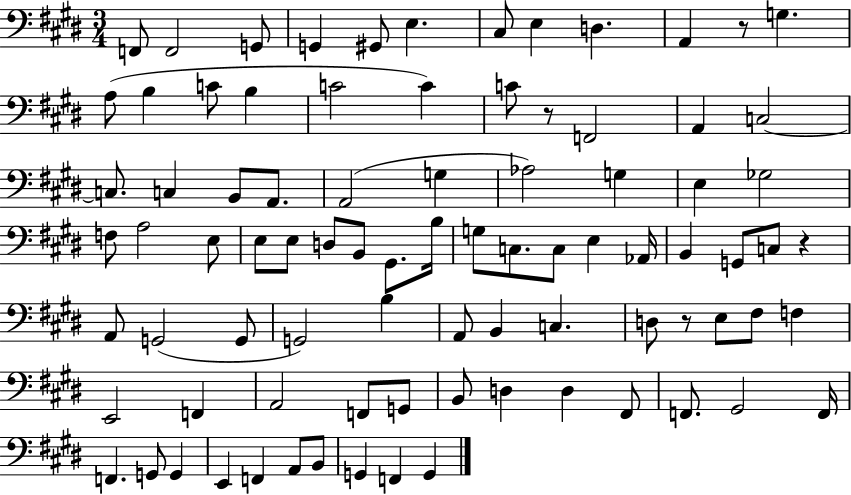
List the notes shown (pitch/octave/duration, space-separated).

F2/e F2/h G2/e G2/q G#2/e E3/q. C#3/e E3/q D3/q. A2/q R/e G3/q. A3/e B3/q C4/e B3/q C4/h C4/q C4/e R/e F2/h A2/q C3/h C3/e. C3/q B2/e A2/e. A2/h G3/q Ab3/h G3/q E3/q Gb3/h F3/e A3/h E3/e E3/e E3/e D3/e B2/e G#2/e. B3/s G3/e C3/e. C3/e E3/q Ab2/s B2/q G2/e C3/e R/q A2/e G2/h G2/e G2/h B3/q A2/e B2/q C3/q. D3/e R/e E3/e F#3/e F3/q E2/h F2/q A2/h F2/e G2/e B2/e D3/q D3/q F#2/e F2/e. G#2/h F2/s F2/q. G2/e G2/q E2/q F2/q A2/e B2/e G2/q F2/q G2/q